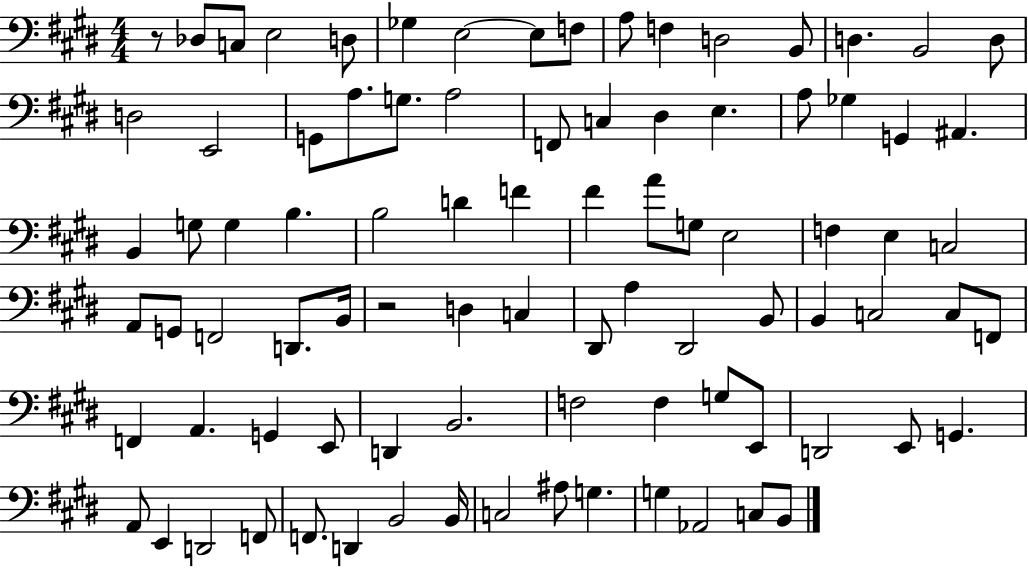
{
  \clef bass
  \numericTimeSignature
  \time 4/4
  \key e \major
  r8 des8 c8 e2 d8 | ges4 e2~ e8 f8 | a8 f4 d2 b,8 | d4. b,2 d8 | \break d2 e,2 | g,8 a8. g8. a2 | f,8 c4 dis4 e4. | a8 ges4 g,4 ais,4. | \break b,4 g8 g4 b4. | b2 d'4 f'4 | fis'4 a'8 g8 e2 | f4 e4 c2 | \break a,8 g,8 f,2 d,8. b,16 | r2 d4 c4 | dis,8 a4 dis,2 b,8 | b,4 c2 c8 f,8 | \break f,4 a,4. g,4 e,8 | d,4 b,2. | f2 f4 g8 e,8 | d,2 e,8 g,4. | \break a,8 e,4 d,2 f,8 | f,8. d,4 b,2 b,16 | c2 ais8 g4. | g4 aes,2 c8 b,8 | \break \bar "|."
}